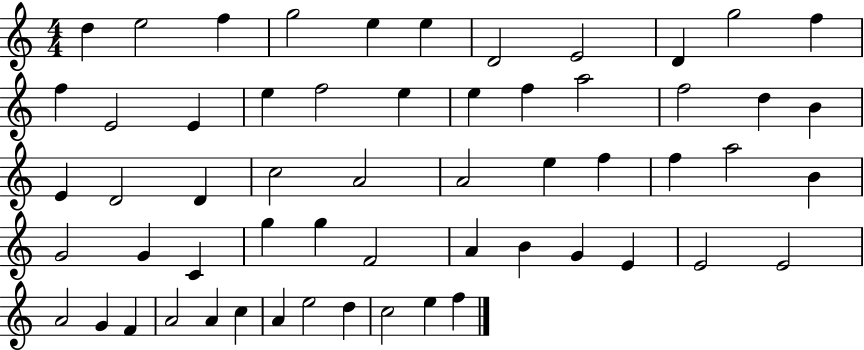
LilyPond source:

{
  \clef treble
  \numericTimeSignature
  \time 4/4
  \key c \major
  d''4 e''2 f''4 | g''2 e''4 e''4 | d'2 e'2 | d'4 g''2 f''4 | \break f''4 e'2 e'4 | e''4 f''2 e''4 | e''4 f''4 a''2 | f''2 d''4 b'4 | \break e'4 d'2 d'4 | c''2 a'2 | a'2 e''4 f''4 | f''4 a''2 b'4 | \break g'2 g'4 c'4 | g''4 g''4 f'2 | a'4 b'4 g'4 e'4 | e'2 e'2 | \break a'2 g'4 f'4 | a'2 a'4 c''4 | a'4 e''2 d''4 | c''2 e''4 f''4 | \break \bar "|."
}